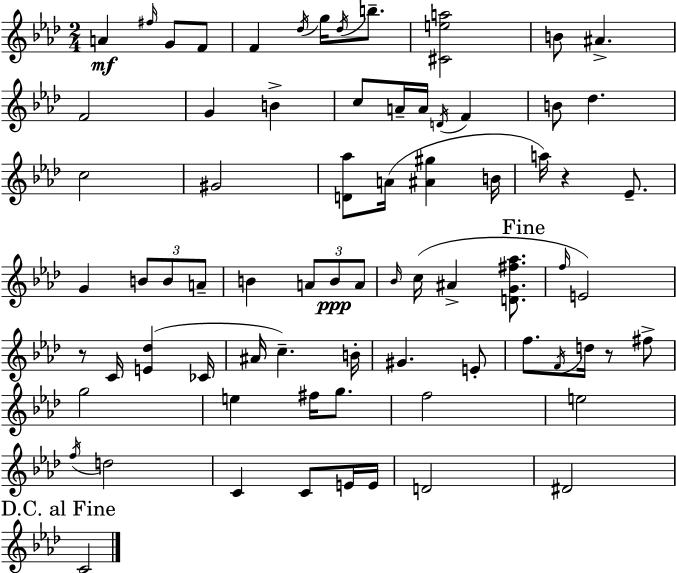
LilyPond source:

{
  \clef treble
  \numericTimeSignature
  \time 2/4
  \key f \minor
  a'4\mf \grace { fis''16 } g'8 f'8 | f'4 \acciaccatura { des''16 } g''16 \acciaccatura { des''16 } b''8.-- | <cis' e'' a''>2 | b'8 ais'4.-> | \break f'2 | g'4 b'4-> | c''8 a'16-- a'16 \acciaccatura { d'16 } f'4 | b'8 des''4. | \break c''2 | gis'2 | <d' aes''>8 a'16( <ais' gis''>4 b'16 | a''16) r4 ees'8.-- | \break g'4 \tuplet 3/2 { b'8 b'8 a'8-- } | b'4 \tuplet 3/2 { a'8 b'8\ppp a'8 } | \grace { bes'16 } c''16( ais'4-> <d' g' fis'' aes''>8. | \once \override Score.RehearsalMark.break-visibility = #begin-of-line-invisible \once \override Score.RehearsalMark.self-alignment-X = #RIGHT \mark "Fine" \grace { f''16 } e'2) | \break r8 c'16 <e' des''>4( ces'16 | ais'16 c''4.--) b'16-. | gis'4. e'8-. | f''8. \acciaccatura { f'16 } d''16 r8 fis''8-> | \break g''2 | e''4 fis''16 g''8. | f''2 | e''2 | \break \acciaccatura { f''16 } d''2 | c'4 c'8 e'16 e'16 | d'2 | dis'2 | \break c'2 | \once \override Score.RehearsalMark.break-visibility = #begin-of-line-invisible \once \override Score.RehearsalMark.self-alignment-X = #RIGHT \mark "D.C. al Fine" \bar "|."
}